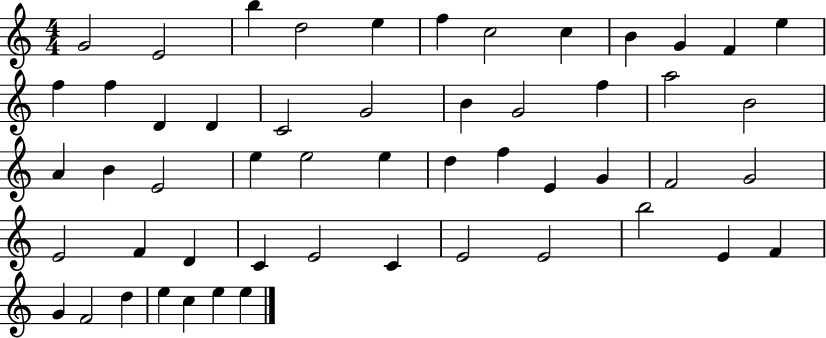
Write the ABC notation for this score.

X:1
T:
M:4/4
L:1/8
K:C
G4 E4 | b2 d4 e2 | f2 c4 c2 | B2 G2 F2 e2 |
f2 f2 D2 D2 | C4 G4 | B2 G4 f2 | a4 B4 |
A2 B2 E4 | e2 e4 e2 | d2 f2 E2 G2 | F4 G4 |
E4 F2 D2 | C2 E4 C2 | E4 E4 | b4 E2 F2 |
G2 F4 d2 | e2 c2 e2 e2 |]